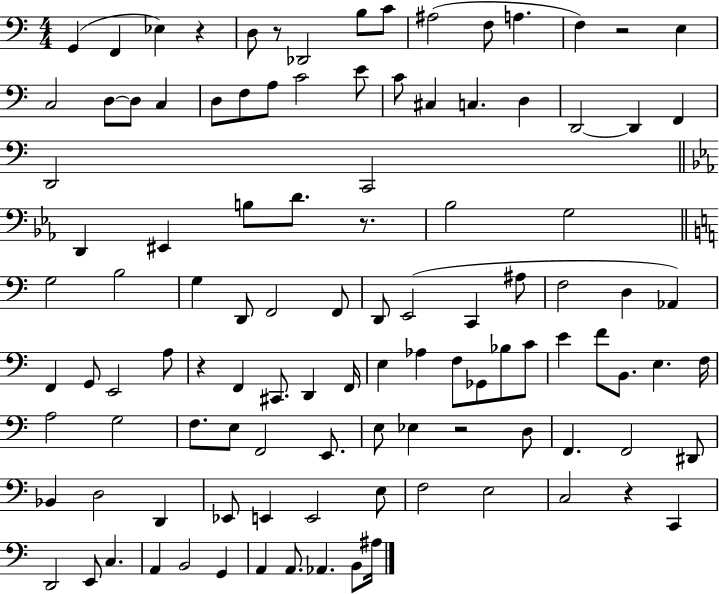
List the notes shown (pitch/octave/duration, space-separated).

G2/q F2/q Eb3/q R/q D3/e R/e Db2/h B3/e C4/e A#3/h F3/e A3/q. F3/q R/h E3/q C3/h D3/e D3/e C3/q D3/e F3/e A3/e C4/h E4/e C4/e C#3/q C3/q. D3/q D2/h D2/q F2/q D2/h C2/h D2/q E#2/q B3/e D4/e. R/e. Bb3/h G3/h G3/h B3/h G3/q D2/e F2/h F2/e D2/e E2/h C2/q A#3/e F3/h D3/q Ab2/q F2/q G2/e E2/h A3/e R/q F2/q C#2/e. D2/q F2/s E3/q Ab3/q F3/e Gb2/e Bb3/e C4/e E4/q F4/e B2/e. E3/q. F3/s A3/h G3/h F3/e. E3/e F2/h E2/e. E3/e Eb3/q R/h D3/e F2/q. F2/h D#2/e Bb2/q D3/h D2/q Eb2/e E2/q E2/h E3/e F3/h E3/h C3/h R/q C2/q D2/h E2/e C3/q. A2/q B2/h G2/q A2/q A2/e. Ab2/q. B2/e A#3/s